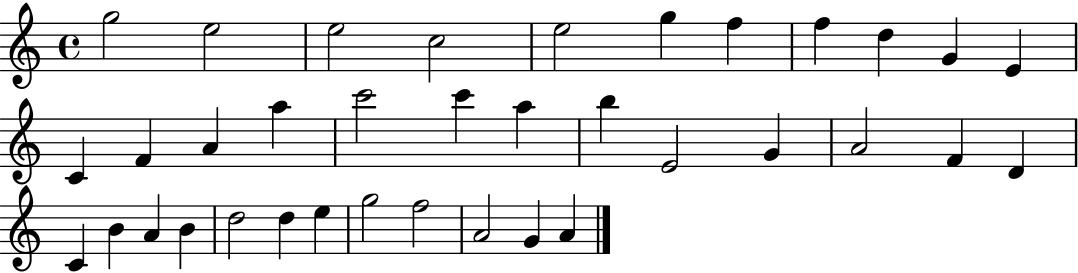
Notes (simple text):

G5/h E5/h E5/h C5/h E5/h G5/q F5/q F5/q D5/q G4/q E4/q C4/q F4/q A4/q A5/q C6/h C6/q A5/q B5/q E4/h G4/q A4/h F4/q D4/q C4/q B4/q A4/q B4/q D5/h D5/q E5/q G5/h F5/h A4/h G4/q A4/q